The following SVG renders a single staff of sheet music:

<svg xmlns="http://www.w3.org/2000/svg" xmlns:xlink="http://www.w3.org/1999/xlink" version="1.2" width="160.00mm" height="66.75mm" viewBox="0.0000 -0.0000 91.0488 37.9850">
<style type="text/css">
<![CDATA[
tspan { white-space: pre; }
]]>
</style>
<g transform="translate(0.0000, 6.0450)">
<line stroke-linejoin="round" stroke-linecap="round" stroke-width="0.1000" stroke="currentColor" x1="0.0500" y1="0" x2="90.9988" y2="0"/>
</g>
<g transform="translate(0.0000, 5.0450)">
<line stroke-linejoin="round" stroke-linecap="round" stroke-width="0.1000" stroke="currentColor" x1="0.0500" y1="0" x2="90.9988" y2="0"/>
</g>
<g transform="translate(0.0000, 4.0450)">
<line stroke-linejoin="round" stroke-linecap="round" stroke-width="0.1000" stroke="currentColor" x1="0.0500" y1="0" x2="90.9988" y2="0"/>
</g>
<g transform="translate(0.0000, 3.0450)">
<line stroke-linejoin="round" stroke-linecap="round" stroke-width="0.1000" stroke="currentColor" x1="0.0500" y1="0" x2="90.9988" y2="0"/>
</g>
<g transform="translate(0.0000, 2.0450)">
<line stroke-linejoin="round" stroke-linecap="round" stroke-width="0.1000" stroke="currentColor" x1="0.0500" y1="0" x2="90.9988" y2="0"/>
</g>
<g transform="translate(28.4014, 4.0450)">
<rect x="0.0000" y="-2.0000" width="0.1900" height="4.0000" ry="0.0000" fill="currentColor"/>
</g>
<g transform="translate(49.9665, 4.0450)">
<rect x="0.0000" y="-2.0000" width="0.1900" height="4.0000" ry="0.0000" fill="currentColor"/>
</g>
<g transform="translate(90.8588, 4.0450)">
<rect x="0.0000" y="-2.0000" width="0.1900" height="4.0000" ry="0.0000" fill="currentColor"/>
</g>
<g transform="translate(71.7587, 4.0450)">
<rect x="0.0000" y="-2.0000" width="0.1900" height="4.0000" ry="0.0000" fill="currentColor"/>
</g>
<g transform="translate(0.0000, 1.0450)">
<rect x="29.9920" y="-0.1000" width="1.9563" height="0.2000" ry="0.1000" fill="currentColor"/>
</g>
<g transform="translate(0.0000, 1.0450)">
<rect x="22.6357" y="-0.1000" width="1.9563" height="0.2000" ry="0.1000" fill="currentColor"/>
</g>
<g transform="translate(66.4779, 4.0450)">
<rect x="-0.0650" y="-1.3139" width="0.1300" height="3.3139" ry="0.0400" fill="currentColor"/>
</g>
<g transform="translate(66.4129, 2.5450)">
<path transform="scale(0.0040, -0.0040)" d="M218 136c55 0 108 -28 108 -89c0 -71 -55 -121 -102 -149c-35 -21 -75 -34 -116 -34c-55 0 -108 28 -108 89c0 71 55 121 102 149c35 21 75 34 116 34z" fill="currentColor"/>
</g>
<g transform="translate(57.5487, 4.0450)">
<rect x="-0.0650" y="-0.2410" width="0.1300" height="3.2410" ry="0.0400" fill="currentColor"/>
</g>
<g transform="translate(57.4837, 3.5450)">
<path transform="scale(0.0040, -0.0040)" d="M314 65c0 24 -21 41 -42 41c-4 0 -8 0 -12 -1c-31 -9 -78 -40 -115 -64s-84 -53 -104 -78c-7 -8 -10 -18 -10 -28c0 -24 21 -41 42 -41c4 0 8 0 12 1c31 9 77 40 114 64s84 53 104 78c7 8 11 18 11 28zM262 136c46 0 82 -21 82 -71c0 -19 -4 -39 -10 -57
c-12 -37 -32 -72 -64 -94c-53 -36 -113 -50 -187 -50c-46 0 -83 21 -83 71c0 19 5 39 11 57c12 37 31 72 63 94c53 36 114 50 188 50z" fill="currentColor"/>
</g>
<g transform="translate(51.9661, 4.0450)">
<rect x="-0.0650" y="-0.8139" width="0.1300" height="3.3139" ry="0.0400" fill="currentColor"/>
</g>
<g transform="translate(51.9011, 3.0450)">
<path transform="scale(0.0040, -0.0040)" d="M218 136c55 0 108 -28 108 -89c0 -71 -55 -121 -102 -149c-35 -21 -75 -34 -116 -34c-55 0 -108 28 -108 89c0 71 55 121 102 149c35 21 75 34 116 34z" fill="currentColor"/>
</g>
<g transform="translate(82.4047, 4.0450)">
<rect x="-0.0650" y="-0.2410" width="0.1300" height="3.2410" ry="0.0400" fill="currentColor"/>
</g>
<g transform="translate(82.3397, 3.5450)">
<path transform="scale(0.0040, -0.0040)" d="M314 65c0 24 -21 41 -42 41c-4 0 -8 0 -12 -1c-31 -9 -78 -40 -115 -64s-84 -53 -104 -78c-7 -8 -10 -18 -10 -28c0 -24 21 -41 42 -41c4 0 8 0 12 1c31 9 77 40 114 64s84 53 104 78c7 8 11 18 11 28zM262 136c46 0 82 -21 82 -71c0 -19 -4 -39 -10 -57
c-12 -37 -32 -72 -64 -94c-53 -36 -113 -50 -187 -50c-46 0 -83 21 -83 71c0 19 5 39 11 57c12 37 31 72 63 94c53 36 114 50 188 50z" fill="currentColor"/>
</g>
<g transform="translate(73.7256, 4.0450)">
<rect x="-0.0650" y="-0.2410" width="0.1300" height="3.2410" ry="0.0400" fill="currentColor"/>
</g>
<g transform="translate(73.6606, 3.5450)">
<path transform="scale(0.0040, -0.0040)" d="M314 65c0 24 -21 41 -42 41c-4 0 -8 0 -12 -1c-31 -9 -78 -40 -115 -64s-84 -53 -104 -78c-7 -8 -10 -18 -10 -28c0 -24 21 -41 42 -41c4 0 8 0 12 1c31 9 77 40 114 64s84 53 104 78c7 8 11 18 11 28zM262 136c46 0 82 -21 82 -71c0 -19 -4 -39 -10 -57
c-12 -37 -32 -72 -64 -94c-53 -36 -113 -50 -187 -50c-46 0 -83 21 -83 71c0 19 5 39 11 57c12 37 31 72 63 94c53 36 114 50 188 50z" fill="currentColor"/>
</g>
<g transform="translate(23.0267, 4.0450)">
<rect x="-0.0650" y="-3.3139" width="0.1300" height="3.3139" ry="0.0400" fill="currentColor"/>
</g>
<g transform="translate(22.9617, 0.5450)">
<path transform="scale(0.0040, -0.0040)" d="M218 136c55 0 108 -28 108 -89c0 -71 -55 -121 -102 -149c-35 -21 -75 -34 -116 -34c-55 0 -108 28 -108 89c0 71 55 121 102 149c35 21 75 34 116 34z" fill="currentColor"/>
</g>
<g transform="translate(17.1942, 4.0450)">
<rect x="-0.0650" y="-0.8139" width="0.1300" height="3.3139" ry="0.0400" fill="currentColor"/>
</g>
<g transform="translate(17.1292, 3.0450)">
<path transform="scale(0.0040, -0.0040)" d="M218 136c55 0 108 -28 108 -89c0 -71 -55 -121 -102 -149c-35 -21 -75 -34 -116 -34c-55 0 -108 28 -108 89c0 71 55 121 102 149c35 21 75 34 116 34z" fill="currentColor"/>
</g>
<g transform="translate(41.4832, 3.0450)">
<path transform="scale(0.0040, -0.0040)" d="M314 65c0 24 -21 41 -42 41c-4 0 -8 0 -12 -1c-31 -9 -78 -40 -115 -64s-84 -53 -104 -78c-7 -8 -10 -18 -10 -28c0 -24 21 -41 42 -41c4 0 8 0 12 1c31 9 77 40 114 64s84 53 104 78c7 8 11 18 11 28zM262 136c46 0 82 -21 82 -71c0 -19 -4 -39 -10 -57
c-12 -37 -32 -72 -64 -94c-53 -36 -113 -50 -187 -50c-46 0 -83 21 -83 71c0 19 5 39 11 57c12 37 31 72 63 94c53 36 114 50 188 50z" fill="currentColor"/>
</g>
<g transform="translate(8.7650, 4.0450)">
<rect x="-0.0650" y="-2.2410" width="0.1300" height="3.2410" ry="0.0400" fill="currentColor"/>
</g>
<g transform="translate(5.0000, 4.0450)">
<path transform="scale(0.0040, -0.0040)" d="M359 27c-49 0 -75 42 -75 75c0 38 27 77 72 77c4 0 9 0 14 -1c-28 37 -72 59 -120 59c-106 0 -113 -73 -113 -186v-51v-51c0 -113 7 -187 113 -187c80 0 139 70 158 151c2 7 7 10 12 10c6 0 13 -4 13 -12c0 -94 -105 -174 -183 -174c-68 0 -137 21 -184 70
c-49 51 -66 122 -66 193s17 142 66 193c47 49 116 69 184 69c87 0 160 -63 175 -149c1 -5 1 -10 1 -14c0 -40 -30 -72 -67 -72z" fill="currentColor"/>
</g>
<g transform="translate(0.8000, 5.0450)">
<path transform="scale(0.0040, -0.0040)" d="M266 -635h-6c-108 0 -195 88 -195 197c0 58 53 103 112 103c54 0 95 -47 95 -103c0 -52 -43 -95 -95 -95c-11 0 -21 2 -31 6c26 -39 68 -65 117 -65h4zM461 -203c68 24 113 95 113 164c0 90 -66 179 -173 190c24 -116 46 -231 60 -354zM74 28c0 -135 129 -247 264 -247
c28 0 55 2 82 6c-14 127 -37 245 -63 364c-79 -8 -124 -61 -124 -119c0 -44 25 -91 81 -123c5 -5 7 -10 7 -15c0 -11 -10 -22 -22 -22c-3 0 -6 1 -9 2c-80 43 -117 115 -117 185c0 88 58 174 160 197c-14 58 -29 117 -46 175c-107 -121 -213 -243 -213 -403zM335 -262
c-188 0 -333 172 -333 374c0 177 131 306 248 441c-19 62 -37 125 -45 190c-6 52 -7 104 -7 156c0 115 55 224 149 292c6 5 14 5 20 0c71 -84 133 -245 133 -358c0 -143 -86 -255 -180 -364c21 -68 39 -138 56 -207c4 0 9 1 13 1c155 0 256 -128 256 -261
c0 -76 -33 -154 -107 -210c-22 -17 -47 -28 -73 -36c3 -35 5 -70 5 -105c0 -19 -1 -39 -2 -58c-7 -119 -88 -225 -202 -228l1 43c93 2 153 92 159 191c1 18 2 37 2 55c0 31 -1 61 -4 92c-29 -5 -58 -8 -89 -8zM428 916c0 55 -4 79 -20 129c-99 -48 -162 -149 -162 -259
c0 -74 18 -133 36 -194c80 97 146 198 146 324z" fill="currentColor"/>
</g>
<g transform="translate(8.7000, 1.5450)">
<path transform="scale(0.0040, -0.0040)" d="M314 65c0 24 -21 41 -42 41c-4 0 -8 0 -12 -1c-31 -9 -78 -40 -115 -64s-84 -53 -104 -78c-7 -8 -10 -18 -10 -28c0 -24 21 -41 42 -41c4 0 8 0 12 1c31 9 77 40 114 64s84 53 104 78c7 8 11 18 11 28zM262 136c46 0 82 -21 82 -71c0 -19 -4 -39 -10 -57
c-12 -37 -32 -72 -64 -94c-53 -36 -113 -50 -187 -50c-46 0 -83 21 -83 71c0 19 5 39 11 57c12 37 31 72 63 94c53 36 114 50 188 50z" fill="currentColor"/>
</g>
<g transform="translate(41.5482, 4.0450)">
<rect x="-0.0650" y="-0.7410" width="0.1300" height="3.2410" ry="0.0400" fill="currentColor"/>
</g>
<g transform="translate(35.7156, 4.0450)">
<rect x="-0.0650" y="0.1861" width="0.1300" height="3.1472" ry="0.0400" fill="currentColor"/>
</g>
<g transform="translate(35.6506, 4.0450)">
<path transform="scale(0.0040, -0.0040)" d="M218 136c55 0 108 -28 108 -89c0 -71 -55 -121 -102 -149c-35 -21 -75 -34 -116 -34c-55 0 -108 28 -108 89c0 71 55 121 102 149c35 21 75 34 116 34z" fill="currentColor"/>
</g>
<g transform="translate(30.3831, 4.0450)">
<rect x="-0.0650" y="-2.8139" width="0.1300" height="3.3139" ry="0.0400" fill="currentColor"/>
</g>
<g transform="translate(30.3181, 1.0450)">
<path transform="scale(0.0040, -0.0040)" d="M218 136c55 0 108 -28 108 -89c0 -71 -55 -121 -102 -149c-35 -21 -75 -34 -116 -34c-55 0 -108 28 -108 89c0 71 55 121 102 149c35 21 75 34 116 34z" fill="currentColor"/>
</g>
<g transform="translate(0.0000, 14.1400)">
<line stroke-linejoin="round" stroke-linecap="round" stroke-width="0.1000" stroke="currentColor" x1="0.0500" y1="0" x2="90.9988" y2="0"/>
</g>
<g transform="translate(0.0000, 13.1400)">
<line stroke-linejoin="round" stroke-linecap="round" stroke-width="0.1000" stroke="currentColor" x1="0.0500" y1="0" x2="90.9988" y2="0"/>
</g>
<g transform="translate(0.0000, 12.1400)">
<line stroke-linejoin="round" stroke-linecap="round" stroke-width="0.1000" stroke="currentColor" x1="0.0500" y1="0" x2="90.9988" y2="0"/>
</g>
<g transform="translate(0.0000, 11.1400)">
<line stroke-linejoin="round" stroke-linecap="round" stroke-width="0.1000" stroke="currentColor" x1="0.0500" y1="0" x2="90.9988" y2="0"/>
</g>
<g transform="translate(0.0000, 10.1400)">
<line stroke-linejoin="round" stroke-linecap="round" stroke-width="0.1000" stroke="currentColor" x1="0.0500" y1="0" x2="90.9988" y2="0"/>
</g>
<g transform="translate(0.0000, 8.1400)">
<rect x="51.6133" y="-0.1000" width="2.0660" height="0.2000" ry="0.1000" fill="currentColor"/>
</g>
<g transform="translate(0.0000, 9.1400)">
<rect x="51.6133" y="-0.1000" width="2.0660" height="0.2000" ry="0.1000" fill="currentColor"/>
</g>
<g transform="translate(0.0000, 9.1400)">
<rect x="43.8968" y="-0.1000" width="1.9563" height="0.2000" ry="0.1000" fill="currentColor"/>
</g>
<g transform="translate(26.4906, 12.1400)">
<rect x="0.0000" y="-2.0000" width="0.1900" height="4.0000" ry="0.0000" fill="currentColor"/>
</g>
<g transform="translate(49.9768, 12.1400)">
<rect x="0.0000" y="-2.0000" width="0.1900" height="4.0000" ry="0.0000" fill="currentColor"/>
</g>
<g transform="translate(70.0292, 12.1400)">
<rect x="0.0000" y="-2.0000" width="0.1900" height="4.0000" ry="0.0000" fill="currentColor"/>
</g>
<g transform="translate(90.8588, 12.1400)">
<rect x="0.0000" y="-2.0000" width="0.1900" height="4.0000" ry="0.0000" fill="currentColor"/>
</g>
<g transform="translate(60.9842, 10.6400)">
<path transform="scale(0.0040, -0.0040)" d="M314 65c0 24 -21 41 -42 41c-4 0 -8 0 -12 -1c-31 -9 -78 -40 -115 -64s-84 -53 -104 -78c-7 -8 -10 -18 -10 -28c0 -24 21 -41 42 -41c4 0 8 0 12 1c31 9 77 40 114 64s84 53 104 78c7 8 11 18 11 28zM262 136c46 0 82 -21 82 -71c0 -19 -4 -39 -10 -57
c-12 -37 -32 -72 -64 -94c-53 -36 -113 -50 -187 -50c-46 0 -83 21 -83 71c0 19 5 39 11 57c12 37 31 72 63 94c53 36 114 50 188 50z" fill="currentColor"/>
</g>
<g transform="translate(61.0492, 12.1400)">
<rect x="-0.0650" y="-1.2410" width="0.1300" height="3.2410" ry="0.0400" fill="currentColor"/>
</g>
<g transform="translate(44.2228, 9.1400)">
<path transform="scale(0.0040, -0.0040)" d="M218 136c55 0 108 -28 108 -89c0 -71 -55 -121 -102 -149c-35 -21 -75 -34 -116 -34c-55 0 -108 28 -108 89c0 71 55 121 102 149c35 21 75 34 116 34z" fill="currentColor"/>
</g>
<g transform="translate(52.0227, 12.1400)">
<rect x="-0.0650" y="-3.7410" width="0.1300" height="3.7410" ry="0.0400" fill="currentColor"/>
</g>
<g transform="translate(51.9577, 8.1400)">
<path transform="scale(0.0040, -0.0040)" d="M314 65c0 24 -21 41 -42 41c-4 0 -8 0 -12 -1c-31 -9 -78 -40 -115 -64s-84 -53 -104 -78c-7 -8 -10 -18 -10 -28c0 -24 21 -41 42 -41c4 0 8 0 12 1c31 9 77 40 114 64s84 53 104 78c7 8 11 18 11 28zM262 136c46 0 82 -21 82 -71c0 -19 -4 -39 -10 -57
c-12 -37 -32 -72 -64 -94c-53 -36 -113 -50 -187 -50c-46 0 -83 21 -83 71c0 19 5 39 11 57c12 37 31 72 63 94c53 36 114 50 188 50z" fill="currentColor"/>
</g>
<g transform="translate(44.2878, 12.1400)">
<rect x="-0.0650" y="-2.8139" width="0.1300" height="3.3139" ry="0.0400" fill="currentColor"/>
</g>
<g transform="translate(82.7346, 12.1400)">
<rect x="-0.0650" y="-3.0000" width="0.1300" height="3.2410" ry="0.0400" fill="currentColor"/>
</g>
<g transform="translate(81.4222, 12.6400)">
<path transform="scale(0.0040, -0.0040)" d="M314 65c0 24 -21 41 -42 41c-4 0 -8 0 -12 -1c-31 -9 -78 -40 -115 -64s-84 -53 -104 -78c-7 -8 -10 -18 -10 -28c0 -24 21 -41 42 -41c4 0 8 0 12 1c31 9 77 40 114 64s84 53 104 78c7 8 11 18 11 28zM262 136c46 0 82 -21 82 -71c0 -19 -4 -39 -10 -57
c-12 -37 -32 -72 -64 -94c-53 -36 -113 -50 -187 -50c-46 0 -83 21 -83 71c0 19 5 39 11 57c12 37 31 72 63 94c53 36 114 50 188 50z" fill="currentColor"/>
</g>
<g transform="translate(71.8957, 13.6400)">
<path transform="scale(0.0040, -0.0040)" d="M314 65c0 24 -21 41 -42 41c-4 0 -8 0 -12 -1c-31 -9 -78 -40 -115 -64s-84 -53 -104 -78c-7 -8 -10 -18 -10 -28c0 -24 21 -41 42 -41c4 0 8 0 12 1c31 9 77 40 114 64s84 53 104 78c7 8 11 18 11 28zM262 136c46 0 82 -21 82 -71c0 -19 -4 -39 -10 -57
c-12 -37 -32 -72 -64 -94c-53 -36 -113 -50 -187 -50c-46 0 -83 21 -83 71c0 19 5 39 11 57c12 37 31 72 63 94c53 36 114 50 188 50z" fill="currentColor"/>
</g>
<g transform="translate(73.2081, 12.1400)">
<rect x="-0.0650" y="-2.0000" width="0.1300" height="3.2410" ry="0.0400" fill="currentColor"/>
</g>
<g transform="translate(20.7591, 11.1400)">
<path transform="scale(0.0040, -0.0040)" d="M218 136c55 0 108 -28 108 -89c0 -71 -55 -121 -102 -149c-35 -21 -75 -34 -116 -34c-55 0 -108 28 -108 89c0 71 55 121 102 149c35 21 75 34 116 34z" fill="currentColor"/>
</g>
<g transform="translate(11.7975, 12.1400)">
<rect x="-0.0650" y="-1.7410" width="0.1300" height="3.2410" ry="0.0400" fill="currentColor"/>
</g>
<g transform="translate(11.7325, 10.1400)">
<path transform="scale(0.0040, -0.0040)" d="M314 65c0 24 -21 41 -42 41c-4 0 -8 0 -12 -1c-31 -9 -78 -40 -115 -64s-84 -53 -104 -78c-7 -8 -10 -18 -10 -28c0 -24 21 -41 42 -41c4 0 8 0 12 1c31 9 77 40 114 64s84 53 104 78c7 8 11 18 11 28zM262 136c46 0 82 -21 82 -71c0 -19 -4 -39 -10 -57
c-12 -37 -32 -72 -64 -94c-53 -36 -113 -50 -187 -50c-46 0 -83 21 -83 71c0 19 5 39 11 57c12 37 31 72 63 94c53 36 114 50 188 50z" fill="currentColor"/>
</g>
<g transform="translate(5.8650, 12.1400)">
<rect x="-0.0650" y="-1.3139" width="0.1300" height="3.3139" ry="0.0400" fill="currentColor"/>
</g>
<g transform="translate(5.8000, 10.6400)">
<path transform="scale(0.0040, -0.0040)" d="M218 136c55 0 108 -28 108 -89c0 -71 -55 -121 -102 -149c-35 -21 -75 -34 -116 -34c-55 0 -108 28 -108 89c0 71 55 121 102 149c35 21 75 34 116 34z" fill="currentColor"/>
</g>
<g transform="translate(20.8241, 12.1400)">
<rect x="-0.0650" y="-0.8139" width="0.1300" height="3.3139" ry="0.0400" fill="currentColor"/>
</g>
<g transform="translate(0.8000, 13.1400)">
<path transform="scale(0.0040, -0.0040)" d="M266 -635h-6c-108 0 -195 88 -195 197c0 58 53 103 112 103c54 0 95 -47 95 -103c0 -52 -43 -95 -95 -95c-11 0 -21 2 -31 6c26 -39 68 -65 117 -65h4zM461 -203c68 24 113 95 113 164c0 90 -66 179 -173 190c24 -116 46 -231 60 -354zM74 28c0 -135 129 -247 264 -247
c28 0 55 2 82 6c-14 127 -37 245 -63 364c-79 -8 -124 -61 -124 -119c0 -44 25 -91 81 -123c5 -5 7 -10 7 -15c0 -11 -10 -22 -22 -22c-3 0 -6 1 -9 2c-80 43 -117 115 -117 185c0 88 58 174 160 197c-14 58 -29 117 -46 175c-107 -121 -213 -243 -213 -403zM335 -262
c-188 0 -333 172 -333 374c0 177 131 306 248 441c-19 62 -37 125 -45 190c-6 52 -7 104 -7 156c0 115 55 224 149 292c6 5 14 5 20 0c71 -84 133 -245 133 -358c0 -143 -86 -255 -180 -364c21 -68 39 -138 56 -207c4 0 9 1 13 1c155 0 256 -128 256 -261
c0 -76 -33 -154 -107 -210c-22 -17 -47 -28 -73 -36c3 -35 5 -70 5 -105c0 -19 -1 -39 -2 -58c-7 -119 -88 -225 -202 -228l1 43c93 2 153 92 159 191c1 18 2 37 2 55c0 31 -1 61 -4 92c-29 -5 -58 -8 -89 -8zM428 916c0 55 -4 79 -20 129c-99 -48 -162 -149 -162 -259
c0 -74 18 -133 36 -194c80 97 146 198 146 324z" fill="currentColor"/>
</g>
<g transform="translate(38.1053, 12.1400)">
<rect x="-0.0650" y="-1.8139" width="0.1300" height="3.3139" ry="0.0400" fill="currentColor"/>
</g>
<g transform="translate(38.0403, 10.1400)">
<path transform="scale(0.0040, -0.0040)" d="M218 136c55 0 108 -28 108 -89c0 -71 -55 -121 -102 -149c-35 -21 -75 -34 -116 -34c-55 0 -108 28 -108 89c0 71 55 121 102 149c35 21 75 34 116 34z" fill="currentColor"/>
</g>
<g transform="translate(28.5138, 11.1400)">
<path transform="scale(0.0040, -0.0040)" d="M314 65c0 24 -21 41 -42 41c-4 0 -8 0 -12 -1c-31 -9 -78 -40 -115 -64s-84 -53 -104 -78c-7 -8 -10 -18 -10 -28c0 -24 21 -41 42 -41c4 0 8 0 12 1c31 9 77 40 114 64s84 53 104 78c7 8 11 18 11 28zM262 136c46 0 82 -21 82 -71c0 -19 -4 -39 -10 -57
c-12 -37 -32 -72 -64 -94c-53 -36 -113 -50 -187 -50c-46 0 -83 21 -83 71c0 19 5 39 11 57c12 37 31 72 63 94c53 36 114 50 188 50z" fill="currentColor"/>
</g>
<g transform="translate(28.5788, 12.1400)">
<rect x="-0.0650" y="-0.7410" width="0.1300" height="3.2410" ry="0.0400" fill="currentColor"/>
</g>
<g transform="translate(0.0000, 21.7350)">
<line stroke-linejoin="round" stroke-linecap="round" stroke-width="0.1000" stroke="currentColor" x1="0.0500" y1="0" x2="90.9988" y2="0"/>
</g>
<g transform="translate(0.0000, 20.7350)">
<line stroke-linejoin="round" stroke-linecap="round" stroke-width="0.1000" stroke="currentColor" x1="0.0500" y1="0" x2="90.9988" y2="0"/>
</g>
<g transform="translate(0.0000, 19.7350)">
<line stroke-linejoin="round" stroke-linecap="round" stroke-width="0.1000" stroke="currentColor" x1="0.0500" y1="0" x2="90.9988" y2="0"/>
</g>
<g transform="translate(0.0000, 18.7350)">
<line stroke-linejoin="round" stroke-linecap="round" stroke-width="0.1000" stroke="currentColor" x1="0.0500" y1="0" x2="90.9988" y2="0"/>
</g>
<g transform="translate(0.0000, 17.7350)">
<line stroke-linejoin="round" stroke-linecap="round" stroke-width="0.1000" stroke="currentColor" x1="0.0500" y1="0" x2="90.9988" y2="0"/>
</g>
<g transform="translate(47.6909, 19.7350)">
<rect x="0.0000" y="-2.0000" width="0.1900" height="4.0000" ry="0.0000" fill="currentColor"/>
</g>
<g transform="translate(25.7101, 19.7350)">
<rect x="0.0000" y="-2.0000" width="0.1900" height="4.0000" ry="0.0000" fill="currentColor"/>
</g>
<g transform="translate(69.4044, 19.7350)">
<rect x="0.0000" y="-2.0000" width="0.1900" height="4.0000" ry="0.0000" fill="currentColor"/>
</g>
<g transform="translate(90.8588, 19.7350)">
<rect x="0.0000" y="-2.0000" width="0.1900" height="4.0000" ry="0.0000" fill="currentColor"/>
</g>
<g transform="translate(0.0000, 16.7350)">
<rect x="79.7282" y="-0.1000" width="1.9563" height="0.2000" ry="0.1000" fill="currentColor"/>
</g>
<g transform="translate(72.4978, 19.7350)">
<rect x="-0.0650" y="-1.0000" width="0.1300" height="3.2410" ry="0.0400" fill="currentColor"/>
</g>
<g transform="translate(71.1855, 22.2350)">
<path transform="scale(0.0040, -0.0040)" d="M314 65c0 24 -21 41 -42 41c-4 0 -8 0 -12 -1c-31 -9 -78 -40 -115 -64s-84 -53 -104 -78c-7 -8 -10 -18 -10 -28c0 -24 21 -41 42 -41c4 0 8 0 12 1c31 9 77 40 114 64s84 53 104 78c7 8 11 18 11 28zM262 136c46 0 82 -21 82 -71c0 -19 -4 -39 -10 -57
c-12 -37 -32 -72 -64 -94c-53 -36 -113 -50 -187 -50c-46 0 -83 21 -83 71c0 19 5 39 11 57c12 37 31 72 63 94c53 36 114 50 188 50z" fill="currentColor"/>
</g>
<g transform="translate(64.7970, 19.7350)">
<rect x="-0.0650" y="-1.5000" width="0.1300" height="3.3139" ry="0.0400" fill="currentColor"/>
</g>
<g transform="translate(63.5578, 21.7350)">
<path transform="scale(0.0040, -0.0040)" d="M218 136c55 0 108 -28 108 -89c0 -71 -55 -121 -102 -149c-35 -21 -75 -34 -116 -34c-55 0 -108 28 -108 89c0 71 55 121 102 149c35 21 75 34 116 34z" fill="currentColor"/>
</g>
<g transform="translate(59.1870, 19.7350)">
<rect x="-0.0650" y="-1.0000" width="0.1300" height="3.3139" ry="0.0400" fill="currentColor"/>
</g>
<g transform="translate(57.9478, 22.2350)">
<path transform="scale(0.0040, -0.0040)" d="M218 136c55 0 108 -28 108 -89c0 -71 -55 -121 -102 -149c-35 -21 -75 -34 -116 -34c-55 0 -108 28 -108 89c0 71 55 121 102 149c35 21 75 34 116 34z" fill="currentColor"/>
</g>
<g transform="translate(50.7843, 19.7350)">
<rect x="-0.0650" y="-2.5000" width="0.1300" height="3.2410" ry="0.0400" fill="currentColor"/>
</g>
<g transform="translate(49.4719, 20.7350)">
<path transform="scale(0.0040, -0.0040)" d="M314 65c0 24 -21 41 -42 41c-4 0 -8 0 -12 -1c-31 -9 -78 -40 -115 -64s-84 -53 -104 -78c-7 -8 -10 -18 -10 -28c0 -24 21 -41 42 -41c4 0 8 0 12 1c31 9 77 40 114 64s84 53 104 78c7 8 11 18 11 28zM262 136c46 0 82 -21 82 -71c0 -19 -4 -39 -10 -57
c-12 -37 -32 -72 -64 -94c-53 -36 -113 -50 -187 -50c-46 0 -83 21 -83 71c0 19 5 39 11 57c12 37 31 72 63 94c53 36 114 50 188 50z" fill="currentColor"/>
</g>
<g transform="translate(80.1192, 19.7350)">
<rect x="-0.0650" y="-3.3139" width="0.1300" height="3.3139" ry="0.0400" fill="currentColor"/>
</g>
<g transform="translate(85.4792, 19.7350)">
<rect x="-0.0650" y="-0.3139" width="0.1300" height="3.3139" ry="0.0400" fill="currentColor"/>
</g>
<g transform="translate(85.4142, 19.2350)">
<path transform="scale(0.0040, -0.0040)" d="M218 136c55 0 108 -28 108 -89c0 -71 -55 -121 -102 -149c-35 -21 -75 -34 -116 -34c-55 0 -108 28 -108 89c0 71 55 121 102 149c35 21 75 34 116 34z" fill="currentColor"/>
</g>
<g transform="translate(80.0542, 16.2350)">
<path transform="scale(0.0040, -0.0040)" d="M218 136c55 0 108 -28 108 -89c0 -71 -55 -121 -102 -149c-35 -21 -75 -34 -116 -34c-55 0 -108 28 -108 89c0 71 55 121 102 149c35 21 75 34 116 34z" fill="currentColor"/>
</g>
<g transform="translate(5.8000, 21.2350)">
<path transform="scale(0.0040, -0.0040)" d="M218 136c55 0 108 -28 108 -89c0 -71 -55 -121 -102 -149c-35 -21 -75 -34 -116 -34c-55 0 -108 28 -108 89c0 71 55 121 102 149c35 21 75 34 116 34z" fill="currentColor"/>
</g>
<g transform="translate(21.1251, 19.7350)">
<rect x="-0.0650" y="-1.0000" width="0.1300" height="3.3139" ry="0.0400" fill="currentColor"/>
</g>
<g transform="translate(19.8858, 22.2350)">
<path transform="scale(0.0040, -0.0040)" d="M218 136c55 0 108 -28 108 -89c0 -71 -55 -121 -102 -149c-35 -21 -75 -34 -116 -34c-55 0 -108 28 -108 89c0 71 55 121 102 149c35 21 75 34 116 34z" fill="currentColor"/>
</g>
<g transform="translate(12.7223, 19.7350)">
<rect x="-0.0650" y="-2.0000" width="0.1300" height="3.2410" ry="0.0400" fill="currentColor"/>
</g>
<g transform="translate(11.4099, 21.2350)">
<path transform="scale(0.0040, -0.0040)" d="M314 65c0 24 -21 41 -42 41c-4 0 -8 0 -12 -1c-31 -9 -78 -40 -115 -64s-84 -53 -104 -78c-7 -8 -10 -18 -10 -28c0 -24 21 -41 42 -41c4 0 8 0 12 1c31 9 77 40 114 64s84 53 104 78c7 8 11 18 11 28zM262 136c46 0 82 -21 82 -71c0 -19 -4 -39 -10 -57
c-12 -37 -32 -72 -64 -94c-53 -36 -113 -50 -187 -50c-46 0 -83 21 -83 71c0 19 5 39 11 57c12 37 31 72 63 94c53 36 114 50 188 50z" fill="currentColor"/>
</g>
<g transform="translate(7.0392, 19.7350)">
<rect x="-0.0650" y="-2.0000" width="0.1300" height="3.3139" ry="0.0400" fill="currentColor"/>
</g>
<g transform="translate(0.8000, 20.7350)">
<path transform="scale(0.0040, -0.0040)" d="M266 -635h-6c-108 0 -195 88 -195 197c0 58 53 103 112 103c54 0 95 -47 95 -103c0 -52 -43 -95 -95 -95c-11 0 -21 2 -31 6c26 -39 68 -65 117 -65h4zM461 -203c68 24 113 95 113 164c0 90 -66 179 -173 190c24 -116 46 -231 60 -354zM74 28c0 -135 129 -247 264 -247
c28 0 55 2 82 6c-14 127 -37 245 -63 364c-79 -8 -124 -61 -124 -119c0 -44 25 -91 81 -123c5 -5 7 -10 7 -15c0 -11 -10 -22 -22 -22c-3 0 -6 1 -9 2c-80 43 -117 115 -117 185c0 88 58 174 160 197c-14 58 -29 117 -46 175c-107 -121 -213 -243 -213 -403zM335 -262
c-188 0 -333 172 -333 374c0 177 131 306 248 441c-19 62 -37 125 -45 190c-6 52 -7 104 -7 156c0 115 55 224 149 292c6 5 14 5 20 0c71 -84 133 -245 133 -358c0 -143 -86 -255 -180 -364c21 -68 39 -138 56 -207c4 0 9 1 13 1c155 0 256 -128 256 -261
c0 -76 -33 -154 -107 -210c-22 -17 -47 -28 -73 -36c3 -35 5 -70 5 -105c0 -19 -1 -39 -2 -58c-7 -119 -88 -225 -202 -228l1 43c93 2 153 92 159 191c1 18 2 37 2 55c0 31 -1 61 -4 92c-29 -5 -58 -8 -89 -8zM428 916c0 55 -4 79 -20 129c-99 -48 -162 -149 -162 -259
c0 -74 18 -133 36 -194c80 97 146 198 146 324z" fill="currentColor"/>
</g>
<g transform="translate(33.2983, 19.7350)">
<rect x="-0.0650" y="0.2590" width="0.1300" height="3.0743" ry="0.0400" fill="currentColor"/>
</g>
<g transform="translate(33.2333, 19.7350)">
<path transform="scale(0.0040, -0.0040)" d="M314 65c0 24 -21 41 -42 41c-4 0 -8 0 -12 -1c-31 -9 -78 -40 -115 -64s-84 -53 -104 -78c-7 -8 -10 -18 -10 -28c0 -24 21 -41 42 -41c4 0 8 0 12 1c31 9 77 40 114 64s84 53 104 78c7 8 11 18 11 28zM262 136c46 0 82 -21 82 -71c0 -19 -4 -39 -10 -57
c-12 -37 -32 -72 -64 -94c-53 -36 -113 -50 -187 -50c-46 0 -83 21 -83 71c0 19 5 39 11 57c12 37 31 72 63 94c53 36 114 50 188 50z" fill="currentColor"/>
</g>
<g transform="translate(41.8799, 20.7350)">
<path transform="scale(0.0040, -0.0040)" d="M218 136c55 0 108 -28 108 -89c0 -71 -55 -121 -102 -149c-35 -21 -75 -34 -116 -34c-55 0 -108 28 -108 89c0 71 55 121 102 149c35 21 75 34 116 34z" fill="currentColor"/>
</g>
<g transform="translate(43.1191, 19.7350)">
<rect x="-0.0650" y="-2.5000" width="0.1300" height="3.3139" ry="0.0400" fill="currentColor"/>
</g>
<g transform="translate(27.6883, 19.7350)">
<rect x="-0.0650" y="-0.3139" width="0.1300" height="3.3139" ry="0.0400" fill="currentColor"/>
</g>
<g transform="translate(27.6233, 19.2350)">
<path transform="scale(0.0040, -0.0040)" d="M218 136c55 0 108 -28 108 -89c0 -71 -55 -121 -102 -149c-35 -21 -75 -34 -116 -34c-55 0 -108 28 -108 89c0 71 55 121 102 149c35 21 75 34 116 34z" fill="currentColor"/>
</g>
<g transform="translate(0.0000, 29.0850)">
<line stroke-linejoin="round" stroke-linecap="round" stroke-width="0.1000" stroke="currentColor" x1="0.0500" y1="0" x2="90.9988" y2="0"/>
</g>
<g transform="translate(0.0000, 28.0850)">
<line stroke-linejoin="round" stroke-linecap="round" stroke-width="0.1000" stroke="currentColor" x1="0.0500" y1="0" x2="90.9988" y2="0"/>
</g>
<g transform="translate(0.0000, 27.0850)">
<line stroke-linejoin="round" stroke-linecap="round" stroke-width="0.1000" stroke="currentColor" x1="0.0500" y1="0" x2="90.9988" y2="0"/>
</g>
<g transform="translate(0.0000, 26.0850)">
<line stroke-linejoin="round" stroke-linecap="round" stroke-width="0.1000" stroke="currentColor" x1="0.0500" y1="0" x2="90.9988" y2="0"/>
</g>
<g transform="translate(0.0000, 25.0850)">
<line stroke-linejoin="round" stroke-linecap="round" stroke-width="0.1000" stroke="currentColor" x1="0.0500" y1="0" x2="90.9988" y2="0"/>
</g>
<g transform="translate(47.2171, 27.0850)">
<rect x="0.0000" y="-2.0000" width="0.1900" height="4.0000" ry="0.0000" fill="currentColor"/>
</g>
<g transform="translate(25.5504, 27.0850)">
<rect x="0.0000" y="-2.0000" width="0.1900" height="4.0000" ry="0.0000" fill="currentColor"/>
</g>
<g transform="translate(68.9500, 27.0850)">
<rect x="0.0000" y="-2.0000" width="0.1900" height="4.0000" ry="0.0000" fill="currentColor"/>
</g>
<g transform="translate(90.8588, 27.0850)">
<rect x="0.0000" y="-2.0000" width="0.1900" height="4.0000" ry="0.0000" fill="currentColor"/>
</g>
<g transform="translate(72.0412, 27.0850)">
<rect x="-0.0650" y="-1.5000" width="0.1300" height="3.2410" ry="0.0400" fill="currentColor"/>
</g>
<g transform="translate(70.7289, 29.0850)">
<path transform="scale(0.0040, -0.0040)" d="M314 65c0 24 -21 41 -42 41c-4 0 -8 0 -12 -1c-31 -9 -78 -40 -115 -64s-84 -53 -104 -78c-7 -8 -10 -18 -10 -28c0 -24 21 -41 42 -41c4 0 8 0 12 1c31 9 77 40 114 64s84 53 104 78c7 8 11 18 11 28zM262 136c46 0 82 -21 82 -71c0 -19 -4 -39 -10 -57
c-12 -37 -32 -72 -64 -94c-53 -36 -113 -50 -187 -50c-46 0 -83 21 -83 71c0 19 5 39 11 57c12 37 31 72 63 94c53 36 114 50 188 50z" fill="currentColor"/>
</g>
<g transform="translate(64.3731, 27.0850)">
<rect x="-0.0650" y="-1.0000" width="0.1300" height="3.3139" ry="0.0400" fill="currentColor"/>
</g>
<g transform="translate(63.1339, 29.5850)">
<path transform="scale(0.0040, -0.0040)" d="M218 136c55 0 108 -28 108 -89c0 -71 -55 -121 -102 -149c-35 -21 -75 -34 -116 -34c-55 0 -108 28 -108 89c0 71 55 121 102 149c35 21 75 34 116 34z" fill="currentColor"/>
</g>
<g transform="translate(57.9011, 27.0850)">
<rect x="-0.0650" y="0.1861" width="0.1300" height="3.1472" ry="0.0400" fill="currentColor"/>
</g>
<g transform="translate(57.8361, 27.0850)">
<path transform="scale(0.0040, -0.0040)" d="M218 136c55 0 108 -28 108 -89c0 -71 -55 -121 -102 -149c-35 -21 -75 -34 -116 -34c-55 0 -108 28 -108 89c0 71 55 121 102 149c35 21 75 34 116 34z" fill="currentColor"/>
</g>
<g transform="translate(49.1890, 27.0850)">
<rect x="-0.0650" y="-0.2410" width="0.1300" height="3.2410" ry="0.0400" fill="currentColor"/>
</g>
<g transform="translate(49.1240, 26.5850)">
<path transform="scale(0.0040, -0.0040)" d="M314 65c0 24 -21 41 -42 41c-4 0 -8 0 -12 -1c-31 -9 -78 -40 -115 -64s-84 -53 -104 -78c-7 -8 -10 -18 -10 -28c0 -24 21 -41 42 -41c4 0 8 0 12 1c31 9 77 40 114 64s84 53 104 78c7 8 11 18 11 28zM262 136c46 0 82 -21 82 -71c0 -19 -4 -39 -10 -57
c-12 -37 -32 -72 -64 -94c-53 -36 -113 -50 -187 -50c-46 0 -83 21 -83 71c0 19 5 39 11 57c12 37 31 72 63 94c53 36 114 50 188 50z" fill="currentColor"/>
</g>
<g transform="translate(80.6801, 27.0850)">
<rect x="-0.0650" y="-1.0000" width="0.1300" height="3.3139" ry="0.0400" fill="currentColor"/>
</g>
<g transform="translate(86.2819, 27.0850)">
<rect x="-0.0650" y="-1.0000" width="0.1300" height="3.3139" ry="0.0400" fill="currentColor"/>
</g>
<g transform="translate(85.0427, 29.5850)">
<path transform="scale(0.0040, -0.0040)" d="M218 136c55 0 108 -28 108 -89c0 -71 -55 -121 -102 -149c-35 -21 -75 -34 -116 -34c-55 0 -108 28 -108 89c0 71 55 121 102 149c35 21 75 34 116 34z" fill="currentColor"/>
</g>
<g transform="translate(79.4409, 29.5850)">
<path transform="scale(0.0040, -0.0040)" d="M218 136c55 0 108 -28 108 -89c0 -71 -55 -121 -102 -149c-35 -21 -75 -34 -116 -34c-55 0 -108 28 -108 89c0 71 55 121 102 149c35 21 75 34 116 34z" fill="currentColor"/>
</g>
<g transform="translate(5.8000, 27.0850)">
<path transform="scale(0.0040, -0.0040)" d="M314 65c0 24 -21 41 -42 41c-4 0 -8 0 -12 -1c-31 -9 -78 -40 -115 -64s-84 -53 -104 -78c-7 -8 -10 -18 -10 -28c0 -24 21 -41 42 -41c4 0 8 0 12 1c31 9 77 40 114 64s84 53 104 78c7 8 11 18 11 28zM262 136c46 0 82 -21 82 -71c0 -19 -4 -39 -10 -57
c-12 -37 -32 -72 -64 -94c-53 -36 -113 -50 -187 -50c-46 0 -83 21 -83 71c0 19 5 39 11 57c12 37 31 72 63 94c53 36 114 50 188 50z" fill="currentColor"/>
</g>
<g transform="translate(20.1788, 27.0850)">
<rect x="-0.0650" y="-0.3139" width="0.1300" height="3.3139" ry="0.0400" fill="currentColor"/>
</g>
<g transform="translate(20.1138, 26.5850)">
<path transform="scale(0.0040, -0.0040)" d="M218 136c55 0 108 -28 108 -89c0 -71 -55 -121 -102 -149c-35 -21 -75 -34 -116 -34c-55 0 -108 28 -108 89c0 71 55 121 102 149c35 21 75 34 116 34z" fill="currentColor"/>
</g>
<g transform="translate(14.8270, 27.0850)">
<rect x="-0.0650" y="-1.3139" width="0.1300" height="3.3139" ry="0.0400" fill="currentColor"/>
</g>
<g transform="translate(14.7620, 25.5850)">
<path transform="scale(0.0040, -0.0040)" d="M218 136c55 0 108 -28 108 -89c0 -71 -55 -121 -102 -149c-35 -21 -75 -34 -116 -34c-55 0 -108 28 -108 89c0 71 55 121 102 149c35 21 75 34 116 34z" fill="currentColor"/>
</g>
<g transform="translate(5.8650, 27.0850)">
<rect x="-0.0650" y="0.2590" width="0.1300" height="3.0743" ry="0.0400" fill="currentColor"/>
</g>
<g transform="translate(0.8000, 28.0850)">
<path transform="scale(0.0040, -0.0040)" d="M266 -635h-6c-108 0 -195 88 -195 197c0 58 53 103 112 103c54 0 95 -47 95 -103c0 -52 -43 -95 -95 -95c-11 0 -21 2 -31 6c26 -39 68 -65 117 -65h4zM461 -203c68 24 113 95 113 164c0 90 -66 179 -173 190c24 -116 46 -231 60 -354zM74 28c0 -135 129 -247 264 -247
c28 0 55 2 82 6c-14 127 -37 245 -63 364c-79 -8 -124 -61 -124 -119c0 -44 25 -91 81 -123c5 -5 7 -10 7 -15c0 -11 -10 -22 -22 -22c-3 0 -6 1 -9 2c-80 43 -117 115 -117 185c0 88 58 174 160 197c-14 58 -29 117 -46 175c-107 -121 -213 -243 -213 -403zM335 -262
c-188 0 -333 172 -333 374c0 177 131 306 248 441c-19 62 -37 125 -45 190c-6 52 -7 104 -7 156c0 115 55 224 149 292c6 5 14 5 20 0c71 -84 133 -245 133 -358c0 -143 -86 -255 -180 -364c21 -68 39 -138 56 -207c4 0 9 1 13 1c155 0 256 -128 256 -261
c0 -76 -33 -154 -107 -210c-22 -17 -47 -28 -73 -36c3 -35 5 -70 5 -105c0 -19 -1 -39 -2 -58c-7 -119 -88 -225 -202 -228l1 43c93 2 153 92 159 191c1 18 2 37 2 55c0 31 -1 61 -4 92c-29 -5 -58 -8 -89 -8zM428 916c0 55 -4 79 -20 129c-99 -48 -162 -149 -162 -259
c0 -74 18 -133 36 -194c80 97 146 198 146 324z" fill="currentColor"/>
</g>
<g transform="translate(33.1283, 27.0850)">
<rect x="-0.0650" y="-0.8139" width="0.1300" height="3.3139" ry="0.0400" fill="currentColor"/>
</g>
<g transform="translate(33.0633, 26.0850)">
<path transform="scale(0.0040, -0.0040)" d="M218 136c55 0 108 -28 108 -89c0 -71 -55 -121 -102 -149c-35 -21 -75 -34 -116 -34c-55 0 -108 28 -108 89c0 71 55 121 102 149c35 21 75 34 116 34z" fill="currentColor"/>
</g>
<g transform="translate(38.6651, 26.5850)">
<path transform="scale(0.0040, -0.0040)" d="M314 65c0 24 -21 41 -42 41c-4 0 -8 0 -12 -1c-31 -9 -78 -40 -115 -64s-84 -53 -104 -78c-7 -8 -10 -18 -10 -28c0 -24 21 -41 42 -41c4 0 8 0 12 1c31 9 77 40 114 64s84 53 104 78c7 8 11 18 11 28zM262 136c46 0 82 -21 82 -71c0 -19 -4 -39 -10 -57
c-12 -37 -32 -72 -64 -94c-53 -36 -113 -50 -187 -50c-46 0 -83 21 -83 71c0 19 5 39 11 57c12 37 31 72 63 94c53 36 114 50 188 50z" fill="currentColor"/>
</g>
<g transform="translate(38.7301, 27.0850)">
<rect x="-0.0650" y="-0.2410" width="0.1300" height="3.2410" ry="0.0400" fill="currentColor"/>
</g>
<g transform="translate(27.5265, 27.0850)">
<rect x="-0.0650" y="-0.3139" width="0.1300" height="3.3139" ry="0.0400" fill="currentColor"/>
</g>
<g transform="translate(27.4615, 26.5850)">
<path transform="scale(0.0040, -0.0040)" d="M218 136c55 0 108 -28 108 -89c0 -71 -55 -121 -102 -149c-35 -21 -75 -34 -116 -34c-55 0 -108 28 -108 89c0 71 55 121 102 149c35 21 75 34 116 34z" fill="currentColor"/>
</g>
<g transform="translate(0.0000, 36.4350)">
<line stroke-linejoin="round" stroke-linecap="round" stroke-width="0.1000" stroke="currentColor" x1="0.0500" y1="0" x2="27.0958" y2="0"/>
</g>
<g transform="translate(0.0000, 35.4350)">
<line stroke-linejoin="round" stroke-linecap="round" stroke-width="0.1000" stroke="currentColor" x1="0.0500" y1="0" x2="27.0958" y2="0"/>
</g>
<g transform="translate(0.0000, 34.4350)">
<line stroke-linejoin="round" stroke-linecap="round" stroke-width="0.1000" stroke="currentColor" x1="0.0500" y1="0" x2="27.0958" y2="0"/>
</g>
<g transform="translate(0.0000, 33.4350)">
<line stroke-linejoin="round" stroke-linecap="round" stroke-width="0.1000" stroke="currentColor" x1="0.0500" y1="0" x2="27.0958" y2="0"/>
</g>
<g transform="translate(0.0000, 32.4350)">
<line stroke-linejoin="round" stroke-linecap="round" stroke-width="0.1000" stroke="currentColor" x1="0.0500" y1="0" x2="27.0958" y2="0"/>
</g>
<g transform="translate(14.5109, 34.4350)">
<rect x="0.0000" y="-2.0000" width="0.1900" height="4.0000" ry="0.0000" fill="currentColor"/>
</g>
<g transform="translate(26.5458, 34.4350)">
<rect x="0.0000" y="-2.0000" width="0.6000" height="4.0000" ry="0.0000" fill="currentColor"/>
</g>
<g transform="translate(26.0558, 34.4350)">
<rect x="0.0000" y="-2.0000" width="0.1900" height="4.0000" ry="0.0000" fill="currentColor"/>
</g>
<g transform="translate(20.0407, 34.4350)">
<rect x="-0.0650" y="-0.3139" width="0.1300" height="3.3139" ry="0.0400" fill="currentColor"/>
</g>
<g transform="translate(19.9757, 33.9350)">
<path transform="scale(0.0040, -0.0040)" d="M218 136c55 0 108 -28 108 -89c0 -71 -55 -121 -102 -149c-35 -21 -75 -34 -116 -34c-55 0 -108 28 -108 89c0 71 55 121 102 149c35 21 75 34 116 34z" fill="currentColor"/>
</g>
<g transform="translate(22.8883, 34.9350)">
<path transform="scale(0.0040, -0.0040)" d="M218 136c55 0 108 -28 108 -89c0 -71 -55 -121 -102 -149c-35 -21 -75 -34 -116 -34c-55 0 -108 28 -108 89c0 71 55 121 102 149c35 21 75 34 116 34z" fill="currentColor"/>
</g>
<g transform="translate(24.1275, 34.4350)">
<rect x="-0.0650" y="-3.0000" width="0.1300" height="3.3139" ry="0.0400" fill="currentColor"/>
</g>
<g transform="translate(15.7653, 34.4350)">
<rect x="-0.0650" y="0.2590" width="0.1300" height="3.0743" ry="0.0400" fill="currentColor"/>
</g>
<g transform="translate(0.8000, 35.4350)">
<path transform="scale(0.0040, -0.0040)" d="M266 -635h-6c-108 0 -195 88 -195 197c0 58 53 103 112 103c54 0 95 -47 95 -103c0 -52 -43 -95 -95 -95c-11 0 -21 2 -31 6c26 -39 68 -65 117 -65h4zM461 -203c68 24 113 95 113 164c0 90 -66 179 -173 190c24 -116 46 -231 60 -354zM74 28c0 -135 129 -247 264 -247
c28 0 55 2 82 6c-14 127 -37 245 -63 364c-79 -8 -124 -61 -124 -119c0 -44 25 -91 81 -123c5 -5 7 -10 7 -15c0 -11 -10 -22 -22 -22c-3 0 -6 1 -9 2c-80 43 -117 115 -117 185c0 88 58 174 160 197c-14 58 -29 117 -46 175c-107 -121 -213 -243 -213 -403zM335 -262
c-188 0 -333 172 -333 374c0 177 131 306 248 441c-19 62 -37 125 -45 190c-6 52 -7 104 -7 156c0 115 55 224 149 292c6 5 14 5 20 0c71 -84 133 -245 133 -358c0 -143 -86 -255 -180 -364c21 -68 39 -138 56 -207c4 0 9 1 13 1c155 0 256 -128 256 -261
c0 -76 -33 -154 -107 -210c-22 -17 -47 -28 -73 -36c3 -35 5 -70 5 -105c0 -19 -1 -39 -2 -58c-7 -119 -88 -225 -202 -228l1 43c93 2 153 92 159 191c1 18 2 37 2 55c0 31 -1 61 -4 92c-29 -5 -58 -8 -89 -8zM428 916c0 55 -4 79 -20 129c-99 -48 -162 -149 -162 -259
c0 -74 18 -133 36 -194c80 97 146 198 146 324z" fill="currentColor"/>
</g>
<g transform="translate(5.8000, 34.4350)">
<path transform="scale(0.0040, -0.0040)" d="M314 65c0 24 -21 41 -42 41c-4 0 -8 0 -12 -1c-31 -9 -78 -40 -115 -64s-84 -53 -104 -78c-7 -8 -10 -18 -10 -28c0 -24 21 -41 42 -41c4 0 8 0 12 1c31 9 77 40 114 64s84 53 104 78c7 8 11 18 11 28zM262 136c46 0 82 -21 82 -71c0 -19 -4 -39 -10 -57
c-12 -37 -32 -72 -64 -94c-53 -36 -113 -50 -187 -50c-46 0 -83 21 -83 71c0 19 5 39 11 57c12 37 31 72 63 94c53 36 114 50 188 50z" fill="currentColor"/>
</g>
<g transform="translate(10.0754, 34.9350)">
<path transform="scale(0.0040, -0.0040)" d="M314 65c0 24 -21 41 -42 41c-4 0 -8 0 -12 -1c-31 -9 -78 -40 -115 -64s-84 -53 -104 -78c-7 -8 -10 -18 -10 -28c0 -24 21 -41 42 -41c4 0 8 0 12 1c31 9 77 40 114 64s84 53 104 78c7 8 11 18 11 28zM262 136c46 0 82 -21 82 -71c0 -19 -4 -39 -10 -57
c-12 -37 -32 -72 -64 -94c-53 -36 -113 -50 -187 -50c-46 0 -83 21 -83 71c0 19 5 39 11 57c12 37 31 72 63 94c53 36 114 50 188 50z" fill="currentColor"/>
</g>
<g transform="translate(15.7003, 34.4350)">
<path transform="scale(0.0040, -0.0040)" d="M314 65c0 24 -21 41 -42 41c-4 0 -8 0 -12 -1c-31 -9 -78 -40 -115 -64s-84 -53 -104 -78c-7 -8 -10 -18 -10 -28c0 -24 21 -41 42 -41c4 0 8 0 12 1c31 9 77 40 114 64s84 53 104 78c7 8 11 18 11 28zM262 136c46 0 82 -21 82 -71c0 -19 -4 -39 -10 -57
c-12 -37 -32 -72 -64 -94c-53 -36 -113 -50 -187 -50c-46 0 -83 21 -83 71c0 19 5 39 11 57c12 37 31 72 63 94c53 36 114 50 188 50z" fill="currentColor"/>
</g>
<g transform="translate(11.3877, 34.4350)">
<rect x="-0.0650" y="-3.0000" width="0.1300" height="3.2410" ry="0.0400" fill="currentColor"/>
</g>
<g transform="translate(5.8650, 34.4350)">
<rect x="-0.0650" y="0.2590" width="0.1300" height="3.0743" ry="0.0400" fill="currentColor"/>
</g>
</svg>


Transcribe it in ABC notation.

X:1
T:
M:C
L:1/8
K:C
g4 d2 b2 | a2 B2 d4 | d2 c4 e2 | c4 c4 |
e2 f4 d2 | d4 f2 a2 | c'4 e4 | F4 A4 |
F2 F4 D2 | c2 B4 G2 | G4 D2 E2 | D4 b2 c2 |
B4 e2 c2 | c2 d2 c4 | c4 B2 D2 | E4 D2 D2 |
B4 A4 | B4 c2 A2 |]